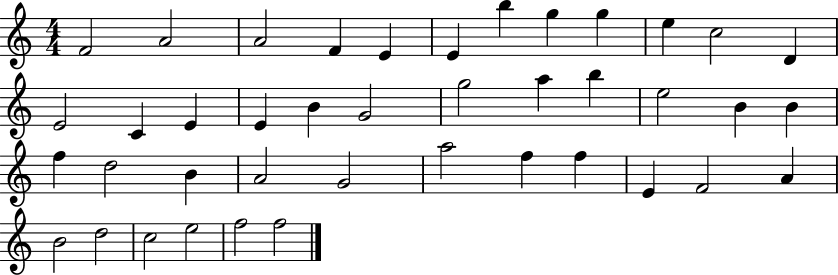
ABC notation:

X:1
T:
M:4/4
L:1/8
K:C
F4 A4 | A4 F2 E2 | E2 b2 g2 g2 | e2 c4 D2 |
E4 C2 E2 | E2 B2 G4 | g4 a2 b2 | e4 B2 B2 |
f2 d4 B2 | A4 G4 | a4 f2 f2 | E2 F4 A2 |
B4 d4 | c4 e4 | f4 f4 |]